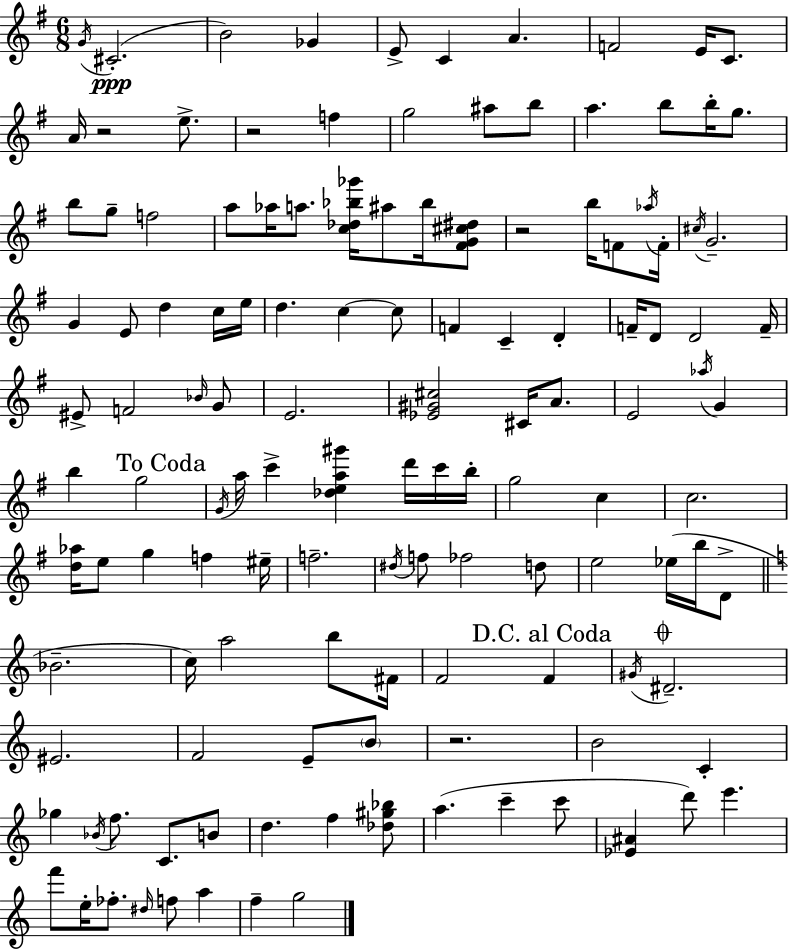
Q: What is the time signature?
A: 6/8